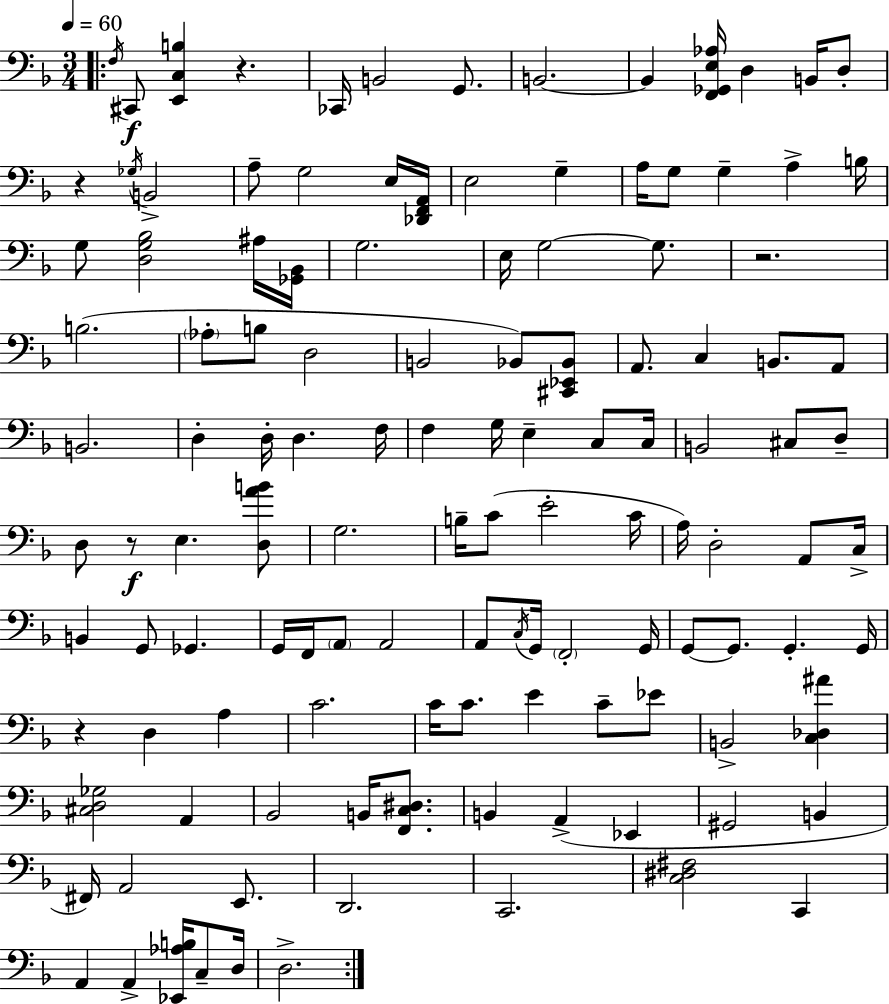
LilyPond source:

{
  \clef bass
  \numericTimeSignature
  \time 3/4
  \key f \major
  \tempo 4 = 60
  \repeat volta 2 { \bar ".|:" \acciaccatura { f16 }\f cis,8 <e, c b>4 r4. | ces,16 b,2 g,8. | b,2.~ | b,4 <f, ges, e aes>16 d4 b,16 d8-. | \break r4 \acciaccatura { ges16 } b,2-> | a8-- g2 e16 <des, f, a,>16 | e2 g4-- | a16 g8 g4-- a4-> b16 | \break g8 <d g bes>2 ais16 <ges, bes,>16 | g2. | e16 g2~ g8. | r2. | \break b2.( | \parenthesize aes8-. b8 d2 | b,2 bes,8) <cis, ees, bes,>8 | a,8. c4 b,8. a,8 | \break b,2. | d4-. d16-. d4. f16 | f4 g16 e4-- c8 c16 | b,2 cis8 d8-- | \break d8 r8\f e4. <d a' b'>8 | g2. | b16-- c'8( e'2-. c'16 | a16) d2-. a,8 c16-> | \break b,4 g,8 ges,4. | g,16 f,16 \parenthesize a,8 a,2 | a,8 \acciaccatura { c16 } g,16 \parenthesize f,2-. g,16 | g,8~ g,8. g,4.-. g,16 | \break r4 d4 a4 | c'2. | c'16 c'8. e'4 c'8-- ees'8 | b,2-> <c des ais'>4 | \break <cis d ges>2 a,4 | bes,2 b,16 <f, c dis>8. | b,4 a,4->( ees,4 | gis,2 b,4 | \break fis,16) a,2 e,8. | d,2. | c,2. | <c dis fis>2 c,4 | \break a,4 a,4-> <ees, aes b>16 c8-- d16 | d2.-> | }
}